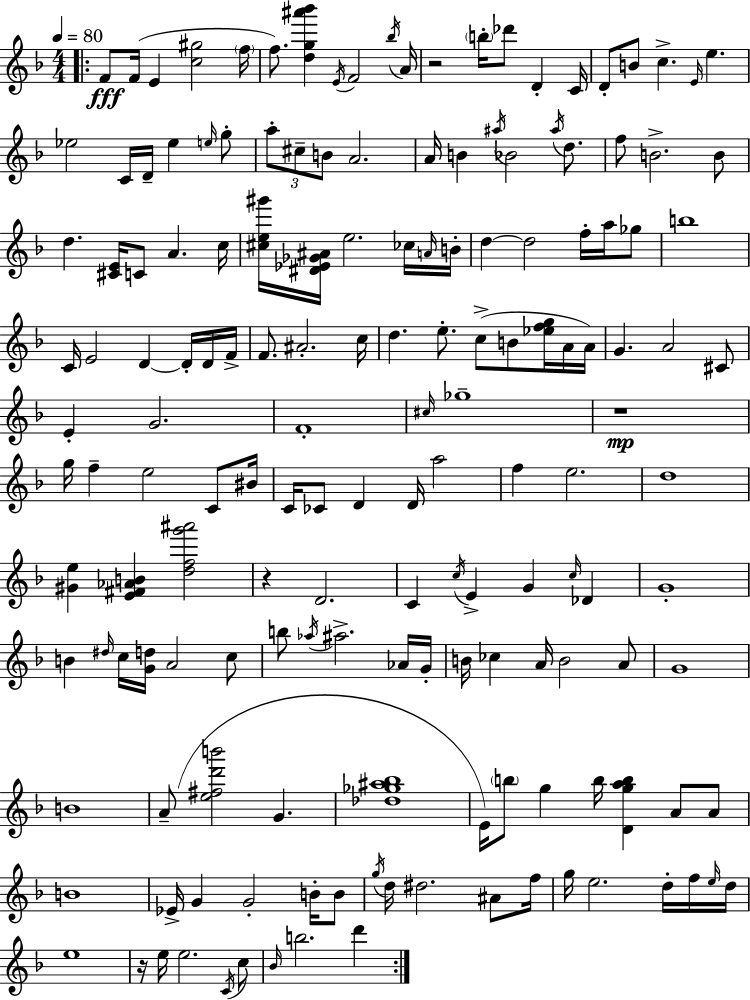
X:1
T:
M:4/4
L:1/8
Q:1/4=80
K:Dm
|: !fff!F (F/2 E2 [c^g]4 f/2 | f3/2) [dg^a'b']2 {/E/2} F4 {/b/2} =A/2 | z4 .=b/2 _d' .=D2 C/2 | .D =B !accent!c3 {E/2} e3 |
_e4 C/2 !tenuto!D/2 _e2 {=e/2} .g | (3.a !tenuto!^c =B A6 | A/2 =B2 {/^a/2} _B4 {/^a/2} d3/2 | f !accent!=B6 =B |
d3 [^CE]/2 =C A3 =c/2 | [^ce^g']/2 [^D_E_G^A]/2 =e6 _c/2 {=A/2} .=B/2 | d2- d4 .f/2 a/2 _g | =b8 |
C/2 E4 D2- .D/2 D/2 !accent!F/2 | F3/2 .^A6 c/2 | d3 .e3/2 (!accent!c =B [_efg]/2 A/2 A/2) | G3 A4 ^C |
.E2 G6 | .F8 | {^c/2} !tenuto!_g8 | !mp!z8 |
g/2 !tenuto!f2 e4 C ^B/2 | C/2 _C D2 D/2 a4 | f2 e6 | d8 |
[^Ge]2 [E^F_A=B]2 [d=f=g'^a']4 | z2 D6 | C2 {/c/2} !accent!E2 G2 {c/2} _D2 | .G8 |
=B2 {^d/2} c/2 [G=d]/2 A4 c | =b {/_a/2} !accent!^a6 _A/2 .G/2 | =B/2 _c2 A/2 =B4 A | G8 |
=B8 | (!tenuto!A [e^fd'=b']4 G3 | [_d_g^ab]8 | E/2) =b g2 =b/2 [Dga=b]2 A A |
=B8 | !accent!_E/2 G2 .G4 .=B/2 =B | {/g/2} d/2 ^d6 ^A f/2 | g/2 e6 .d/2 f/2 {e/2} d/2 |
e8 | z/2 e/2 e6 {/C/2} c | {B/2} =b6 d'2 :|